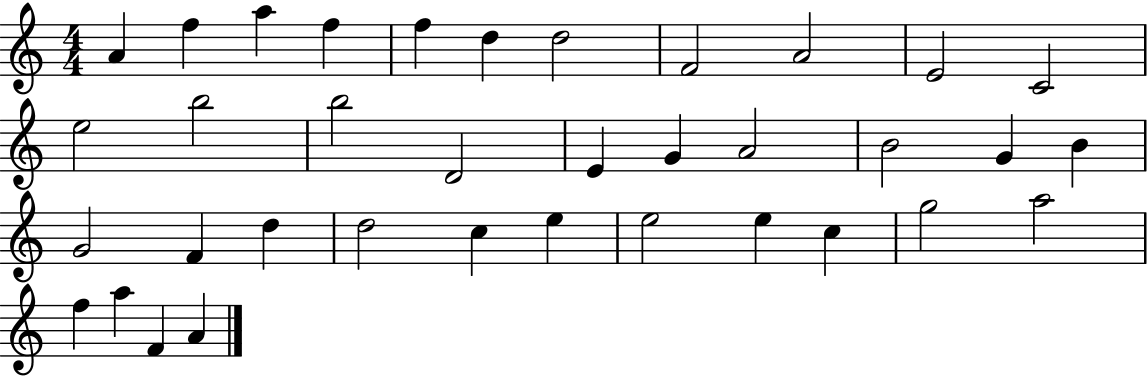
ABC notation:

X:1
T:
M:4/4
L:1/8
K:C
A2 f2 a2 f2 | f2 d2 d4 | F4 A4 | E4 C4 |
e4 b4 | b4 D4 | E2 G2 A4 | B4 G2 B2 |
G4 F2 d2 | d4 c2 e2 | e4 e2 c2 | g4 a4 |
f2 a2 F2 A2 |]